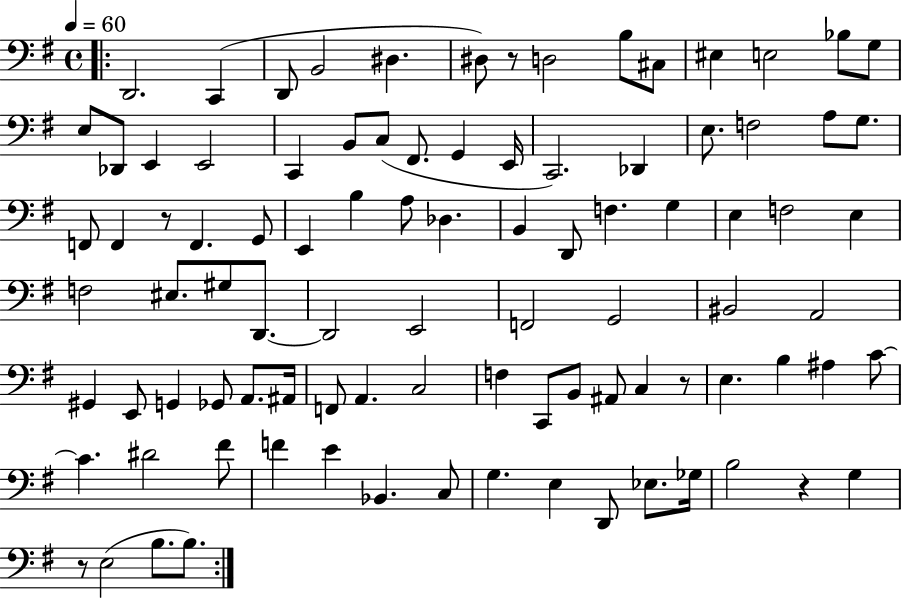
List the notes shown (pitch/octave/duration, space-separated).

D2/h. C2/q D2/e B2/h D#3/q. D#3/e R/e D3/h B3/e C#3/e E#3/q E3/h Bb3/e G3/e E3/e Db2/e E2/q E2/h C2/q B2/e C3/e F#2/e. G2/q E2/s C2/h. Db2/q E3/e. F3/h A3/e G3/e. F2/e F2/q R/e F2/q. G2/e E2/q B3/q A3/e Db3/q. B2/q D2/e F3/q. G3/q E3/q F3/h E3/q F3/h E#3/e. G#3/e D2/e. D2/h E2/h F2/h G2/h B#2/h A2/h G#2/q E2/e G2/q Gb2/e A2/e. A#2/s F2/e A2/q. C3/h F3/q C2/e B2/e A#2/e C3/q R/e E3/q. B3/q A#3/q C4/e C4/q. D#4/h F#4/e F4/q E4/q Bb2/q. C3/e G3/q. E3/q D2/e Eb3/e. Gb3/s B3/h R/q G3/q R/e E3/h B3/e. B3/e.